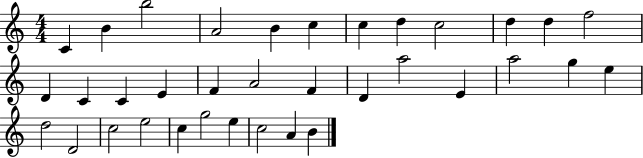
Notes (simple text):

C4/q B4/q B5/h A4/h B4/q C5/q C5/q D5/q C5/h D5/q D5/q F5/h D4/q C4/q C4/q E4/q F4/q A4/h F4/q D4/q A5/h E4/q A5/h G5/q E5/q D5/h D4/h C5/h E5/h C5/q G5/h E5/q C5/h A4/q B4/q